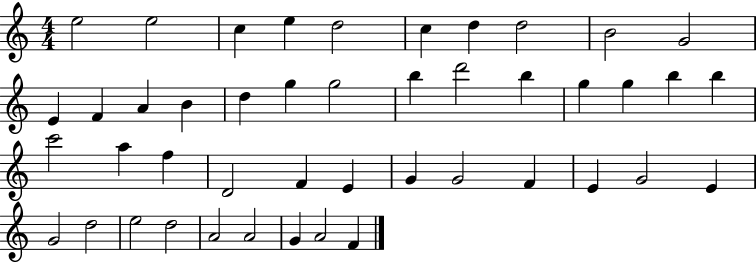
E5/h E5/h C5/q E5/q D5/h C5/q D5/q D5/h B4/h G4/h E4/q F4/q A4/q B4/q D5/q G5/q G5/h B5/q D6/h B5/q G5/q G5/q B5/q B5/q C6/h A5/q F5/q D4/h F4/q E4/q G4/q G4/h F4/q E4/q G4/h E4/q G4/h D5/h E5/h D5/h A4/h A4/h G4/q A4/h F4/q